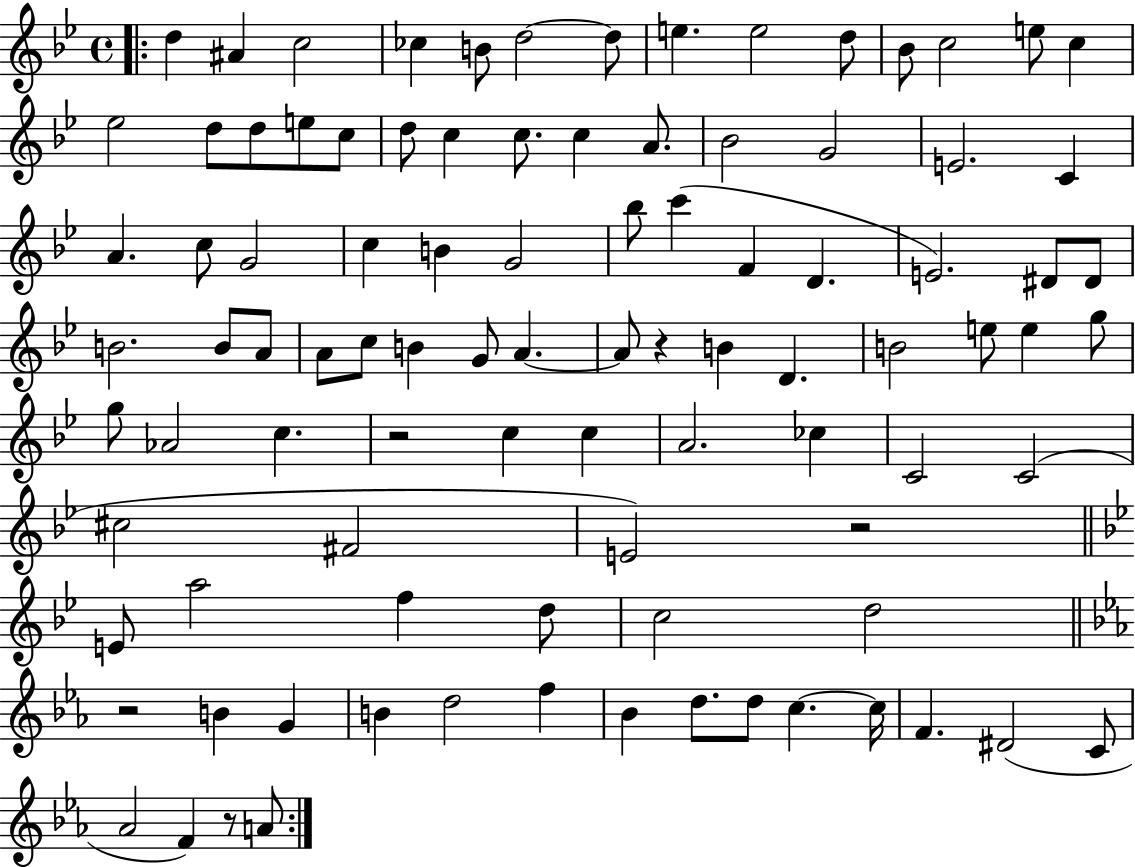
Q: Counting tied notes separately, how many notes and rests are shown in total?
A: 95